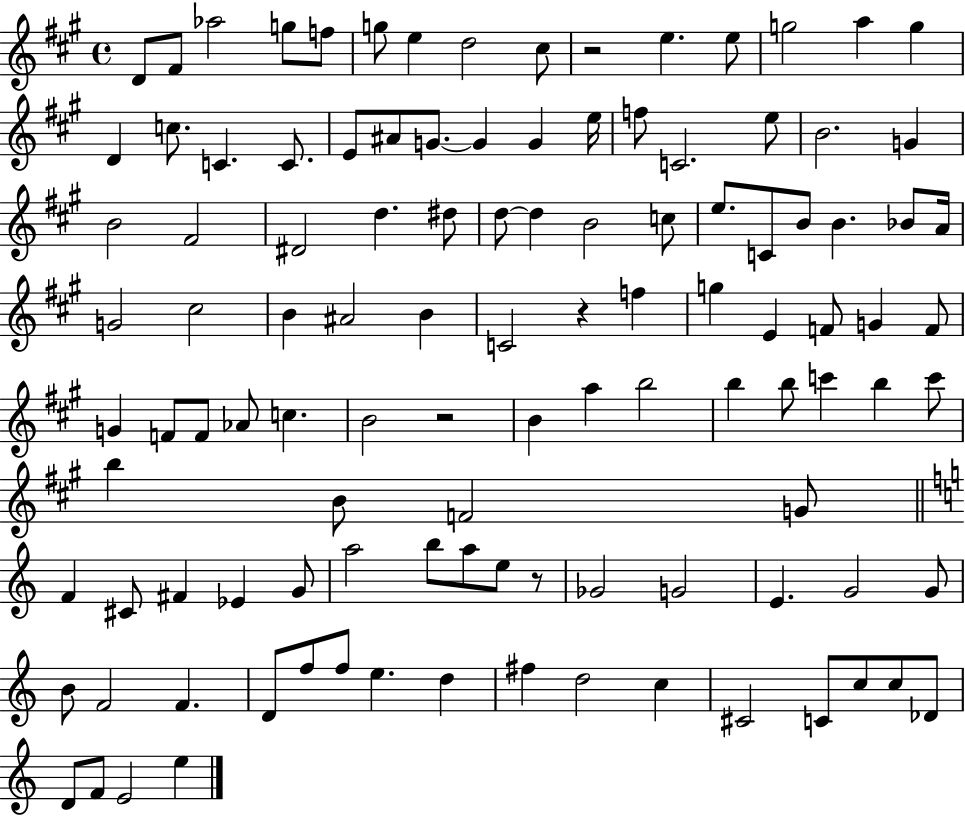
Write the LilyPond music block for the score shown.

{
  \clef treble
  \time 4/4
  \defaultTimeSignature
  \key a \major
  d'8 fis'8 aes''2 g''8 f''8 | g''8 e''4 d''2 cis''8 | r2 e''4. e''8 | g''2 a''4 g''4 | \break d'4 c''8. c'4. c'8. | e'8 ais'8 g'8.~ g'4 g'4 e''16 | f''8 c'2. e''8 | b'2. g'4 | \break b'2 fis'2 | dis'2 d''4. dis''8 | d''8~ d''4 b'2 c''8 | e''8. c'8 b'8 b'4. bes'8 a'16 | \break g'2 cis''2 | b'4 ais'2 b'4 | c'2 r4 f''4 | g''4 e'4 f'8 g'4 f'8 | \break g'4 f'8 f'8 aes'8 c''4. | b'2 r2 | b'4 a''4 b''2 | b''4 b''8 c'''4 b''4 c'''8 | \break b''4 b'8 f'2 g'8 | \bar "||" \break \key a \minor f'4 cis'8 fis'4 ees'4 g'8 | a''2 b''8 a''8 e''8 r8 | ges'2 g'2 | e'4. g'2 g'8 | \break b'8 f'2 f'4. | d'8 f''8 f''8 e''4. d''4 | fis''4 d''2 c''4 | cis'2 c'8 c''8 c''8 des'8 | \break d'8 f'8 e'2 e''4 | \bar "|."
}